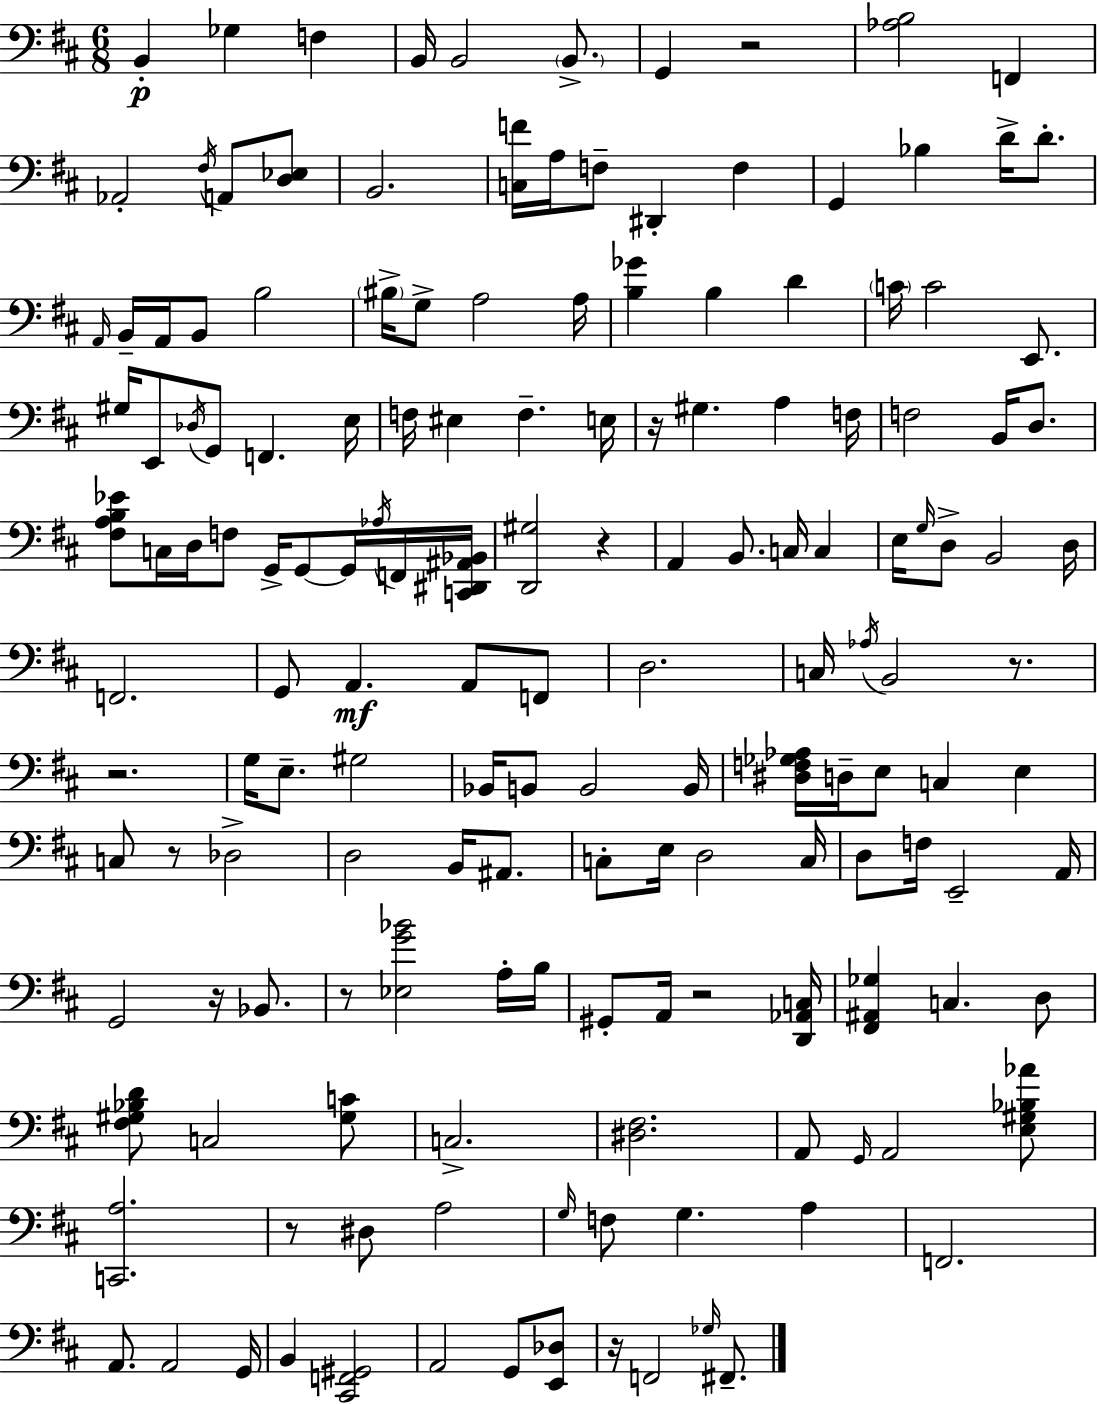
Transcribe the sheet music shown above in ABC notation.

X:1
T:
M:6/8
L:1/8
K:D clef=bass
!p!.B,,2 _G,2 =F,2 | B,,/2 B,,4 !accent!B,,3/2 | G,,2 z4 | [_A,B,]4 =F,,2 |
._A,,4 {/F,/2} =A,, [D,_E,] | B,,6 | [=C,=F]/2 A,/2 !tenuto!=F, .^D,,2 =F,2 | G,,2 _B,2 !accent!D/2 .D3/2 |
{A,,/2} !tenuto!B,,/2 A,,/2 B,, B,4 | !accent!^B,/2 !accent!G, A,4 A,/2 | [B,_G]2 B,2 D2 | =C/2 =C4 E,,3/2 |
^G,/2 E,, {/_D,/2} =G,, =F,,3 E,/2 | =F,/2 ^E,2 !tenuto!=F,3 =E,/2 | z/2 ^G,3 A,2 =F,/2 | =F,4 B,,/2 D,3/2 |
[F,A,B,_E] =C,/2 D,/2 =F, !accent!G,,/2 G,,- G,,/2 {/_A,/2} =F,,/2 [=C,,^D,,^A,,_B,,]/2 | [D,,^G,]4 z2 | A,,2 B,,3/2 =C,/2 =C,2 | E,/2 {G,/2} !accent!D, B,,4 D,/2 |
=F,,6 | G,, !mf!A,,3 A,, =F,, | D,6 | =C,/2 {/_A,/2} B,,4 z3/2 |
z6 | G,/2 !tenuto!E,3/2 ^G,4 | _B,,/2 =B,, =B,,4 =B,,/2 | [^D,=F,_G,_A,]/2 !tenuto!=D,/2 E, =C,2 E,2 |
=C, z !accent!_D,4 | D,4 B,,/2 ^A,,3/2 | .=C, E,/2 D,4 =C,/2 | D, =F,/2 !tenuto!E,,4 A,,/2 |
G,,4 z/2 _B,,3/2 | z [_E,G_B]4 .A,/2 =B,/2 | .^G,, A,,/2 z4 [D,,_A,,=C,]/2 | [F,,^A,,_G,]2 =C,3 D, |
[F,^G,_B,D] =C,4 [^G,=C] | !accent!=C,6 | [^D,F,]6 | A,, {G,,/2} A,,4 [E,^G,_B,_A] |
[=C,,A,]6 | z ^D, A,4 | {G,/2} =F, G,3 A,2 | =F,,6 |
A,,3/2 A,,4 G,,/2 | B,,2 [C,,=F,,^G,,]4 | A,,4 G,, [E,,_D,] | z/2 =F,,4 {_G,/2} !tenuto!^F,,3/2 |]